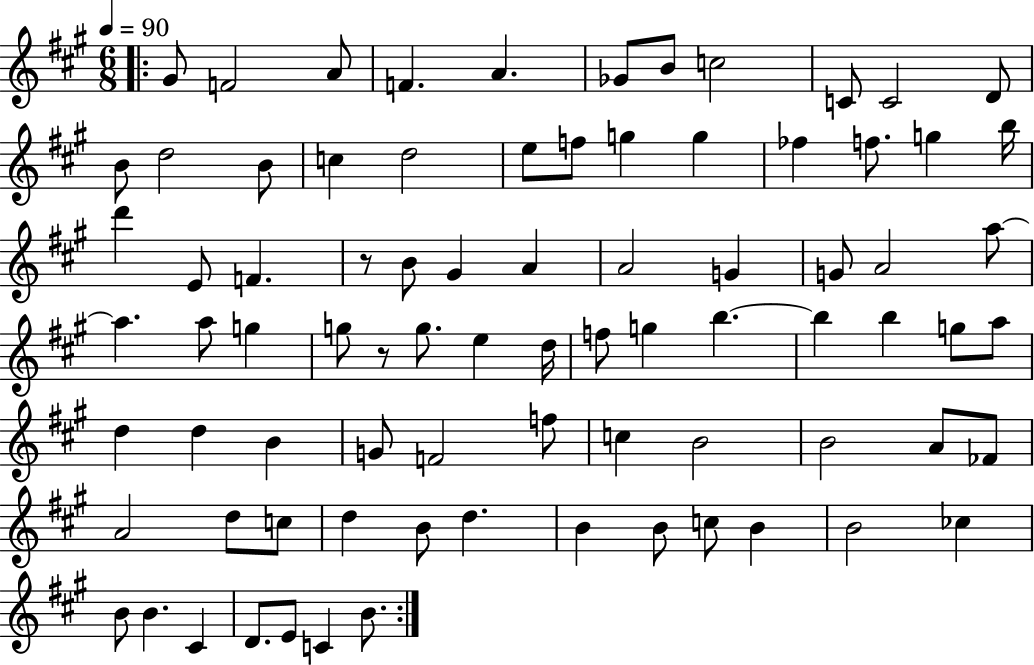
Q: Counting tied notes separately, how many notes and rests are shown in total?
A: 81